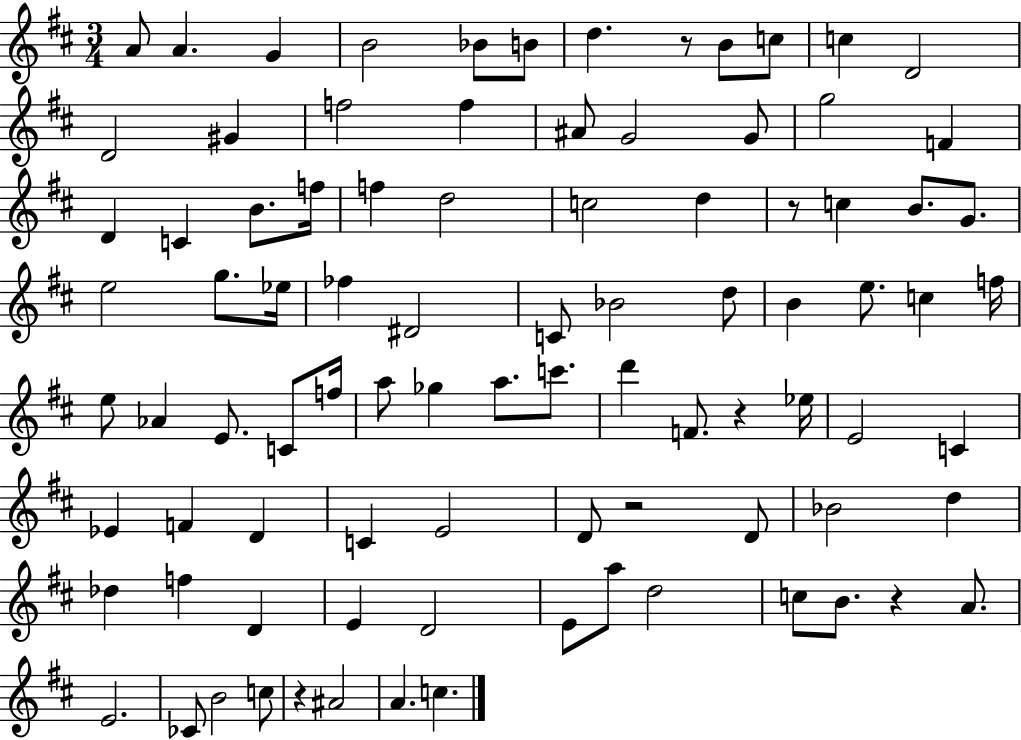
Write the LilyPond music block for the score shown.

{
  \clef treble
  \numericTimeSignature
  \time 3/4
  \key d \major
  a'8 a'4. g'4 | b'2 bes'8 b'8 | d''4. r8 b'8 c''8 | c''4 d'2 | \break d'2 gis'4 | f''2 f''4 | ais'8 g'2 g'8 | g''2 f'4 | \break d'4 c'4 b'8. f''16 | f''4 d''2 | c''2 d''4 | r8 c''4 b'8. g'8. | \break e''2 g''8. ees''16 | fes''4 dis'2 | c'8 bes'2 d''8 | b'4 e''8. c''4 f''16 | \break e''8 aes'4 e'8. c'8 f''16 | a''8 ges''4 a''8. c'''8. | d'''4 f'8. r4 ees''16 | e'2 c'4 | \break ees'4 f'4 d'4 | c'4 e'2 | d'8 r2 d'8 | bes'2 d''4 | \break des''4 f''4 d'4 | e'4 d'2 | e'8 a''8 d''2 | c''8 b'8. r4 a'8. | \break e'2. | ces'8 b'2 c''8 | r4 ais'2 | a'4. c''4. | \break \bar "|."
}